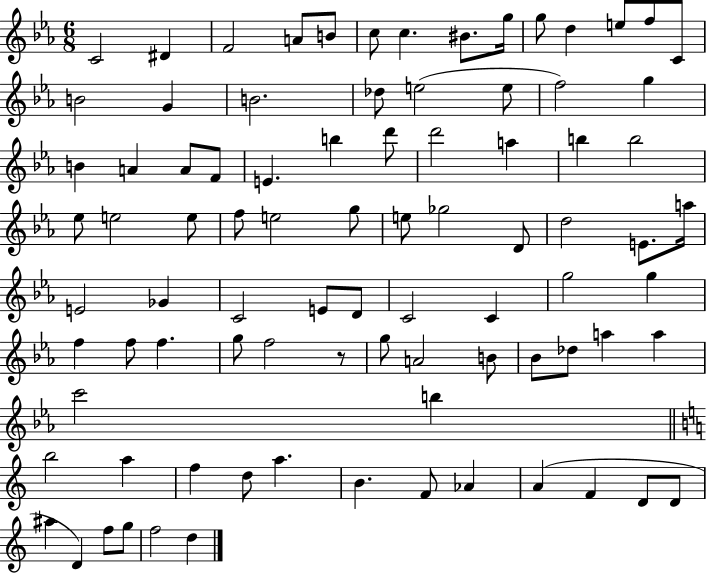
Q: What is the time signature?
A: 6/8